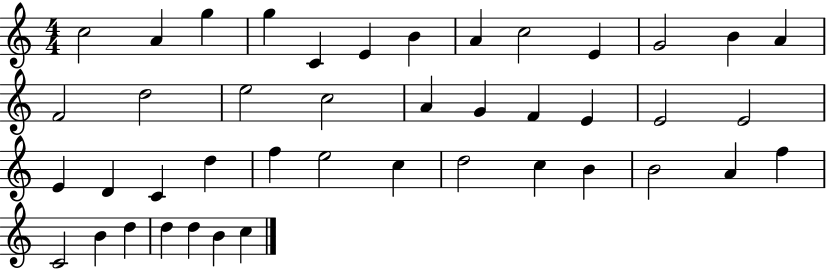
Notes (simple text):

C5/h A4/q G5/q G5/q C4/q E4/q B4/q A4/q C5/h E4/q G4/h B4/q A4/q F4/h D5/h E5/h C5/h A4/q G4/q F4/q E4/q E4/h E4/h E4/q D4/q C4/q D5/q F5/q E5/h C5/q D5/h C5/q B4/q B4/h A4/q F5/q C4/h B4/q D5/q D5/q D5/q B4/q C5/q